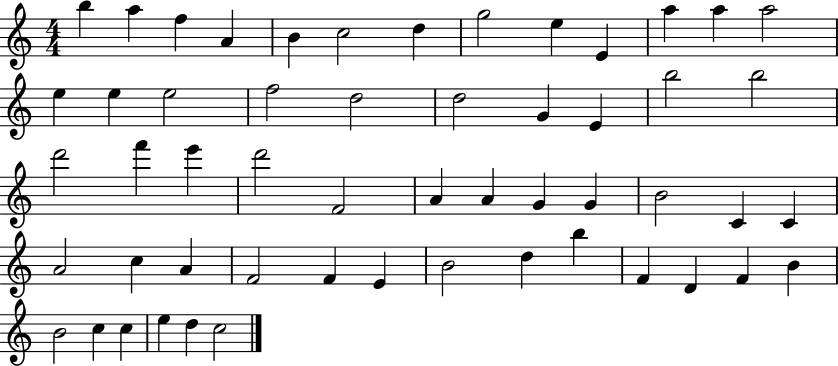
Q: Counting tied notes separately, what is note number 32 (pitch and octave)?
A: G4